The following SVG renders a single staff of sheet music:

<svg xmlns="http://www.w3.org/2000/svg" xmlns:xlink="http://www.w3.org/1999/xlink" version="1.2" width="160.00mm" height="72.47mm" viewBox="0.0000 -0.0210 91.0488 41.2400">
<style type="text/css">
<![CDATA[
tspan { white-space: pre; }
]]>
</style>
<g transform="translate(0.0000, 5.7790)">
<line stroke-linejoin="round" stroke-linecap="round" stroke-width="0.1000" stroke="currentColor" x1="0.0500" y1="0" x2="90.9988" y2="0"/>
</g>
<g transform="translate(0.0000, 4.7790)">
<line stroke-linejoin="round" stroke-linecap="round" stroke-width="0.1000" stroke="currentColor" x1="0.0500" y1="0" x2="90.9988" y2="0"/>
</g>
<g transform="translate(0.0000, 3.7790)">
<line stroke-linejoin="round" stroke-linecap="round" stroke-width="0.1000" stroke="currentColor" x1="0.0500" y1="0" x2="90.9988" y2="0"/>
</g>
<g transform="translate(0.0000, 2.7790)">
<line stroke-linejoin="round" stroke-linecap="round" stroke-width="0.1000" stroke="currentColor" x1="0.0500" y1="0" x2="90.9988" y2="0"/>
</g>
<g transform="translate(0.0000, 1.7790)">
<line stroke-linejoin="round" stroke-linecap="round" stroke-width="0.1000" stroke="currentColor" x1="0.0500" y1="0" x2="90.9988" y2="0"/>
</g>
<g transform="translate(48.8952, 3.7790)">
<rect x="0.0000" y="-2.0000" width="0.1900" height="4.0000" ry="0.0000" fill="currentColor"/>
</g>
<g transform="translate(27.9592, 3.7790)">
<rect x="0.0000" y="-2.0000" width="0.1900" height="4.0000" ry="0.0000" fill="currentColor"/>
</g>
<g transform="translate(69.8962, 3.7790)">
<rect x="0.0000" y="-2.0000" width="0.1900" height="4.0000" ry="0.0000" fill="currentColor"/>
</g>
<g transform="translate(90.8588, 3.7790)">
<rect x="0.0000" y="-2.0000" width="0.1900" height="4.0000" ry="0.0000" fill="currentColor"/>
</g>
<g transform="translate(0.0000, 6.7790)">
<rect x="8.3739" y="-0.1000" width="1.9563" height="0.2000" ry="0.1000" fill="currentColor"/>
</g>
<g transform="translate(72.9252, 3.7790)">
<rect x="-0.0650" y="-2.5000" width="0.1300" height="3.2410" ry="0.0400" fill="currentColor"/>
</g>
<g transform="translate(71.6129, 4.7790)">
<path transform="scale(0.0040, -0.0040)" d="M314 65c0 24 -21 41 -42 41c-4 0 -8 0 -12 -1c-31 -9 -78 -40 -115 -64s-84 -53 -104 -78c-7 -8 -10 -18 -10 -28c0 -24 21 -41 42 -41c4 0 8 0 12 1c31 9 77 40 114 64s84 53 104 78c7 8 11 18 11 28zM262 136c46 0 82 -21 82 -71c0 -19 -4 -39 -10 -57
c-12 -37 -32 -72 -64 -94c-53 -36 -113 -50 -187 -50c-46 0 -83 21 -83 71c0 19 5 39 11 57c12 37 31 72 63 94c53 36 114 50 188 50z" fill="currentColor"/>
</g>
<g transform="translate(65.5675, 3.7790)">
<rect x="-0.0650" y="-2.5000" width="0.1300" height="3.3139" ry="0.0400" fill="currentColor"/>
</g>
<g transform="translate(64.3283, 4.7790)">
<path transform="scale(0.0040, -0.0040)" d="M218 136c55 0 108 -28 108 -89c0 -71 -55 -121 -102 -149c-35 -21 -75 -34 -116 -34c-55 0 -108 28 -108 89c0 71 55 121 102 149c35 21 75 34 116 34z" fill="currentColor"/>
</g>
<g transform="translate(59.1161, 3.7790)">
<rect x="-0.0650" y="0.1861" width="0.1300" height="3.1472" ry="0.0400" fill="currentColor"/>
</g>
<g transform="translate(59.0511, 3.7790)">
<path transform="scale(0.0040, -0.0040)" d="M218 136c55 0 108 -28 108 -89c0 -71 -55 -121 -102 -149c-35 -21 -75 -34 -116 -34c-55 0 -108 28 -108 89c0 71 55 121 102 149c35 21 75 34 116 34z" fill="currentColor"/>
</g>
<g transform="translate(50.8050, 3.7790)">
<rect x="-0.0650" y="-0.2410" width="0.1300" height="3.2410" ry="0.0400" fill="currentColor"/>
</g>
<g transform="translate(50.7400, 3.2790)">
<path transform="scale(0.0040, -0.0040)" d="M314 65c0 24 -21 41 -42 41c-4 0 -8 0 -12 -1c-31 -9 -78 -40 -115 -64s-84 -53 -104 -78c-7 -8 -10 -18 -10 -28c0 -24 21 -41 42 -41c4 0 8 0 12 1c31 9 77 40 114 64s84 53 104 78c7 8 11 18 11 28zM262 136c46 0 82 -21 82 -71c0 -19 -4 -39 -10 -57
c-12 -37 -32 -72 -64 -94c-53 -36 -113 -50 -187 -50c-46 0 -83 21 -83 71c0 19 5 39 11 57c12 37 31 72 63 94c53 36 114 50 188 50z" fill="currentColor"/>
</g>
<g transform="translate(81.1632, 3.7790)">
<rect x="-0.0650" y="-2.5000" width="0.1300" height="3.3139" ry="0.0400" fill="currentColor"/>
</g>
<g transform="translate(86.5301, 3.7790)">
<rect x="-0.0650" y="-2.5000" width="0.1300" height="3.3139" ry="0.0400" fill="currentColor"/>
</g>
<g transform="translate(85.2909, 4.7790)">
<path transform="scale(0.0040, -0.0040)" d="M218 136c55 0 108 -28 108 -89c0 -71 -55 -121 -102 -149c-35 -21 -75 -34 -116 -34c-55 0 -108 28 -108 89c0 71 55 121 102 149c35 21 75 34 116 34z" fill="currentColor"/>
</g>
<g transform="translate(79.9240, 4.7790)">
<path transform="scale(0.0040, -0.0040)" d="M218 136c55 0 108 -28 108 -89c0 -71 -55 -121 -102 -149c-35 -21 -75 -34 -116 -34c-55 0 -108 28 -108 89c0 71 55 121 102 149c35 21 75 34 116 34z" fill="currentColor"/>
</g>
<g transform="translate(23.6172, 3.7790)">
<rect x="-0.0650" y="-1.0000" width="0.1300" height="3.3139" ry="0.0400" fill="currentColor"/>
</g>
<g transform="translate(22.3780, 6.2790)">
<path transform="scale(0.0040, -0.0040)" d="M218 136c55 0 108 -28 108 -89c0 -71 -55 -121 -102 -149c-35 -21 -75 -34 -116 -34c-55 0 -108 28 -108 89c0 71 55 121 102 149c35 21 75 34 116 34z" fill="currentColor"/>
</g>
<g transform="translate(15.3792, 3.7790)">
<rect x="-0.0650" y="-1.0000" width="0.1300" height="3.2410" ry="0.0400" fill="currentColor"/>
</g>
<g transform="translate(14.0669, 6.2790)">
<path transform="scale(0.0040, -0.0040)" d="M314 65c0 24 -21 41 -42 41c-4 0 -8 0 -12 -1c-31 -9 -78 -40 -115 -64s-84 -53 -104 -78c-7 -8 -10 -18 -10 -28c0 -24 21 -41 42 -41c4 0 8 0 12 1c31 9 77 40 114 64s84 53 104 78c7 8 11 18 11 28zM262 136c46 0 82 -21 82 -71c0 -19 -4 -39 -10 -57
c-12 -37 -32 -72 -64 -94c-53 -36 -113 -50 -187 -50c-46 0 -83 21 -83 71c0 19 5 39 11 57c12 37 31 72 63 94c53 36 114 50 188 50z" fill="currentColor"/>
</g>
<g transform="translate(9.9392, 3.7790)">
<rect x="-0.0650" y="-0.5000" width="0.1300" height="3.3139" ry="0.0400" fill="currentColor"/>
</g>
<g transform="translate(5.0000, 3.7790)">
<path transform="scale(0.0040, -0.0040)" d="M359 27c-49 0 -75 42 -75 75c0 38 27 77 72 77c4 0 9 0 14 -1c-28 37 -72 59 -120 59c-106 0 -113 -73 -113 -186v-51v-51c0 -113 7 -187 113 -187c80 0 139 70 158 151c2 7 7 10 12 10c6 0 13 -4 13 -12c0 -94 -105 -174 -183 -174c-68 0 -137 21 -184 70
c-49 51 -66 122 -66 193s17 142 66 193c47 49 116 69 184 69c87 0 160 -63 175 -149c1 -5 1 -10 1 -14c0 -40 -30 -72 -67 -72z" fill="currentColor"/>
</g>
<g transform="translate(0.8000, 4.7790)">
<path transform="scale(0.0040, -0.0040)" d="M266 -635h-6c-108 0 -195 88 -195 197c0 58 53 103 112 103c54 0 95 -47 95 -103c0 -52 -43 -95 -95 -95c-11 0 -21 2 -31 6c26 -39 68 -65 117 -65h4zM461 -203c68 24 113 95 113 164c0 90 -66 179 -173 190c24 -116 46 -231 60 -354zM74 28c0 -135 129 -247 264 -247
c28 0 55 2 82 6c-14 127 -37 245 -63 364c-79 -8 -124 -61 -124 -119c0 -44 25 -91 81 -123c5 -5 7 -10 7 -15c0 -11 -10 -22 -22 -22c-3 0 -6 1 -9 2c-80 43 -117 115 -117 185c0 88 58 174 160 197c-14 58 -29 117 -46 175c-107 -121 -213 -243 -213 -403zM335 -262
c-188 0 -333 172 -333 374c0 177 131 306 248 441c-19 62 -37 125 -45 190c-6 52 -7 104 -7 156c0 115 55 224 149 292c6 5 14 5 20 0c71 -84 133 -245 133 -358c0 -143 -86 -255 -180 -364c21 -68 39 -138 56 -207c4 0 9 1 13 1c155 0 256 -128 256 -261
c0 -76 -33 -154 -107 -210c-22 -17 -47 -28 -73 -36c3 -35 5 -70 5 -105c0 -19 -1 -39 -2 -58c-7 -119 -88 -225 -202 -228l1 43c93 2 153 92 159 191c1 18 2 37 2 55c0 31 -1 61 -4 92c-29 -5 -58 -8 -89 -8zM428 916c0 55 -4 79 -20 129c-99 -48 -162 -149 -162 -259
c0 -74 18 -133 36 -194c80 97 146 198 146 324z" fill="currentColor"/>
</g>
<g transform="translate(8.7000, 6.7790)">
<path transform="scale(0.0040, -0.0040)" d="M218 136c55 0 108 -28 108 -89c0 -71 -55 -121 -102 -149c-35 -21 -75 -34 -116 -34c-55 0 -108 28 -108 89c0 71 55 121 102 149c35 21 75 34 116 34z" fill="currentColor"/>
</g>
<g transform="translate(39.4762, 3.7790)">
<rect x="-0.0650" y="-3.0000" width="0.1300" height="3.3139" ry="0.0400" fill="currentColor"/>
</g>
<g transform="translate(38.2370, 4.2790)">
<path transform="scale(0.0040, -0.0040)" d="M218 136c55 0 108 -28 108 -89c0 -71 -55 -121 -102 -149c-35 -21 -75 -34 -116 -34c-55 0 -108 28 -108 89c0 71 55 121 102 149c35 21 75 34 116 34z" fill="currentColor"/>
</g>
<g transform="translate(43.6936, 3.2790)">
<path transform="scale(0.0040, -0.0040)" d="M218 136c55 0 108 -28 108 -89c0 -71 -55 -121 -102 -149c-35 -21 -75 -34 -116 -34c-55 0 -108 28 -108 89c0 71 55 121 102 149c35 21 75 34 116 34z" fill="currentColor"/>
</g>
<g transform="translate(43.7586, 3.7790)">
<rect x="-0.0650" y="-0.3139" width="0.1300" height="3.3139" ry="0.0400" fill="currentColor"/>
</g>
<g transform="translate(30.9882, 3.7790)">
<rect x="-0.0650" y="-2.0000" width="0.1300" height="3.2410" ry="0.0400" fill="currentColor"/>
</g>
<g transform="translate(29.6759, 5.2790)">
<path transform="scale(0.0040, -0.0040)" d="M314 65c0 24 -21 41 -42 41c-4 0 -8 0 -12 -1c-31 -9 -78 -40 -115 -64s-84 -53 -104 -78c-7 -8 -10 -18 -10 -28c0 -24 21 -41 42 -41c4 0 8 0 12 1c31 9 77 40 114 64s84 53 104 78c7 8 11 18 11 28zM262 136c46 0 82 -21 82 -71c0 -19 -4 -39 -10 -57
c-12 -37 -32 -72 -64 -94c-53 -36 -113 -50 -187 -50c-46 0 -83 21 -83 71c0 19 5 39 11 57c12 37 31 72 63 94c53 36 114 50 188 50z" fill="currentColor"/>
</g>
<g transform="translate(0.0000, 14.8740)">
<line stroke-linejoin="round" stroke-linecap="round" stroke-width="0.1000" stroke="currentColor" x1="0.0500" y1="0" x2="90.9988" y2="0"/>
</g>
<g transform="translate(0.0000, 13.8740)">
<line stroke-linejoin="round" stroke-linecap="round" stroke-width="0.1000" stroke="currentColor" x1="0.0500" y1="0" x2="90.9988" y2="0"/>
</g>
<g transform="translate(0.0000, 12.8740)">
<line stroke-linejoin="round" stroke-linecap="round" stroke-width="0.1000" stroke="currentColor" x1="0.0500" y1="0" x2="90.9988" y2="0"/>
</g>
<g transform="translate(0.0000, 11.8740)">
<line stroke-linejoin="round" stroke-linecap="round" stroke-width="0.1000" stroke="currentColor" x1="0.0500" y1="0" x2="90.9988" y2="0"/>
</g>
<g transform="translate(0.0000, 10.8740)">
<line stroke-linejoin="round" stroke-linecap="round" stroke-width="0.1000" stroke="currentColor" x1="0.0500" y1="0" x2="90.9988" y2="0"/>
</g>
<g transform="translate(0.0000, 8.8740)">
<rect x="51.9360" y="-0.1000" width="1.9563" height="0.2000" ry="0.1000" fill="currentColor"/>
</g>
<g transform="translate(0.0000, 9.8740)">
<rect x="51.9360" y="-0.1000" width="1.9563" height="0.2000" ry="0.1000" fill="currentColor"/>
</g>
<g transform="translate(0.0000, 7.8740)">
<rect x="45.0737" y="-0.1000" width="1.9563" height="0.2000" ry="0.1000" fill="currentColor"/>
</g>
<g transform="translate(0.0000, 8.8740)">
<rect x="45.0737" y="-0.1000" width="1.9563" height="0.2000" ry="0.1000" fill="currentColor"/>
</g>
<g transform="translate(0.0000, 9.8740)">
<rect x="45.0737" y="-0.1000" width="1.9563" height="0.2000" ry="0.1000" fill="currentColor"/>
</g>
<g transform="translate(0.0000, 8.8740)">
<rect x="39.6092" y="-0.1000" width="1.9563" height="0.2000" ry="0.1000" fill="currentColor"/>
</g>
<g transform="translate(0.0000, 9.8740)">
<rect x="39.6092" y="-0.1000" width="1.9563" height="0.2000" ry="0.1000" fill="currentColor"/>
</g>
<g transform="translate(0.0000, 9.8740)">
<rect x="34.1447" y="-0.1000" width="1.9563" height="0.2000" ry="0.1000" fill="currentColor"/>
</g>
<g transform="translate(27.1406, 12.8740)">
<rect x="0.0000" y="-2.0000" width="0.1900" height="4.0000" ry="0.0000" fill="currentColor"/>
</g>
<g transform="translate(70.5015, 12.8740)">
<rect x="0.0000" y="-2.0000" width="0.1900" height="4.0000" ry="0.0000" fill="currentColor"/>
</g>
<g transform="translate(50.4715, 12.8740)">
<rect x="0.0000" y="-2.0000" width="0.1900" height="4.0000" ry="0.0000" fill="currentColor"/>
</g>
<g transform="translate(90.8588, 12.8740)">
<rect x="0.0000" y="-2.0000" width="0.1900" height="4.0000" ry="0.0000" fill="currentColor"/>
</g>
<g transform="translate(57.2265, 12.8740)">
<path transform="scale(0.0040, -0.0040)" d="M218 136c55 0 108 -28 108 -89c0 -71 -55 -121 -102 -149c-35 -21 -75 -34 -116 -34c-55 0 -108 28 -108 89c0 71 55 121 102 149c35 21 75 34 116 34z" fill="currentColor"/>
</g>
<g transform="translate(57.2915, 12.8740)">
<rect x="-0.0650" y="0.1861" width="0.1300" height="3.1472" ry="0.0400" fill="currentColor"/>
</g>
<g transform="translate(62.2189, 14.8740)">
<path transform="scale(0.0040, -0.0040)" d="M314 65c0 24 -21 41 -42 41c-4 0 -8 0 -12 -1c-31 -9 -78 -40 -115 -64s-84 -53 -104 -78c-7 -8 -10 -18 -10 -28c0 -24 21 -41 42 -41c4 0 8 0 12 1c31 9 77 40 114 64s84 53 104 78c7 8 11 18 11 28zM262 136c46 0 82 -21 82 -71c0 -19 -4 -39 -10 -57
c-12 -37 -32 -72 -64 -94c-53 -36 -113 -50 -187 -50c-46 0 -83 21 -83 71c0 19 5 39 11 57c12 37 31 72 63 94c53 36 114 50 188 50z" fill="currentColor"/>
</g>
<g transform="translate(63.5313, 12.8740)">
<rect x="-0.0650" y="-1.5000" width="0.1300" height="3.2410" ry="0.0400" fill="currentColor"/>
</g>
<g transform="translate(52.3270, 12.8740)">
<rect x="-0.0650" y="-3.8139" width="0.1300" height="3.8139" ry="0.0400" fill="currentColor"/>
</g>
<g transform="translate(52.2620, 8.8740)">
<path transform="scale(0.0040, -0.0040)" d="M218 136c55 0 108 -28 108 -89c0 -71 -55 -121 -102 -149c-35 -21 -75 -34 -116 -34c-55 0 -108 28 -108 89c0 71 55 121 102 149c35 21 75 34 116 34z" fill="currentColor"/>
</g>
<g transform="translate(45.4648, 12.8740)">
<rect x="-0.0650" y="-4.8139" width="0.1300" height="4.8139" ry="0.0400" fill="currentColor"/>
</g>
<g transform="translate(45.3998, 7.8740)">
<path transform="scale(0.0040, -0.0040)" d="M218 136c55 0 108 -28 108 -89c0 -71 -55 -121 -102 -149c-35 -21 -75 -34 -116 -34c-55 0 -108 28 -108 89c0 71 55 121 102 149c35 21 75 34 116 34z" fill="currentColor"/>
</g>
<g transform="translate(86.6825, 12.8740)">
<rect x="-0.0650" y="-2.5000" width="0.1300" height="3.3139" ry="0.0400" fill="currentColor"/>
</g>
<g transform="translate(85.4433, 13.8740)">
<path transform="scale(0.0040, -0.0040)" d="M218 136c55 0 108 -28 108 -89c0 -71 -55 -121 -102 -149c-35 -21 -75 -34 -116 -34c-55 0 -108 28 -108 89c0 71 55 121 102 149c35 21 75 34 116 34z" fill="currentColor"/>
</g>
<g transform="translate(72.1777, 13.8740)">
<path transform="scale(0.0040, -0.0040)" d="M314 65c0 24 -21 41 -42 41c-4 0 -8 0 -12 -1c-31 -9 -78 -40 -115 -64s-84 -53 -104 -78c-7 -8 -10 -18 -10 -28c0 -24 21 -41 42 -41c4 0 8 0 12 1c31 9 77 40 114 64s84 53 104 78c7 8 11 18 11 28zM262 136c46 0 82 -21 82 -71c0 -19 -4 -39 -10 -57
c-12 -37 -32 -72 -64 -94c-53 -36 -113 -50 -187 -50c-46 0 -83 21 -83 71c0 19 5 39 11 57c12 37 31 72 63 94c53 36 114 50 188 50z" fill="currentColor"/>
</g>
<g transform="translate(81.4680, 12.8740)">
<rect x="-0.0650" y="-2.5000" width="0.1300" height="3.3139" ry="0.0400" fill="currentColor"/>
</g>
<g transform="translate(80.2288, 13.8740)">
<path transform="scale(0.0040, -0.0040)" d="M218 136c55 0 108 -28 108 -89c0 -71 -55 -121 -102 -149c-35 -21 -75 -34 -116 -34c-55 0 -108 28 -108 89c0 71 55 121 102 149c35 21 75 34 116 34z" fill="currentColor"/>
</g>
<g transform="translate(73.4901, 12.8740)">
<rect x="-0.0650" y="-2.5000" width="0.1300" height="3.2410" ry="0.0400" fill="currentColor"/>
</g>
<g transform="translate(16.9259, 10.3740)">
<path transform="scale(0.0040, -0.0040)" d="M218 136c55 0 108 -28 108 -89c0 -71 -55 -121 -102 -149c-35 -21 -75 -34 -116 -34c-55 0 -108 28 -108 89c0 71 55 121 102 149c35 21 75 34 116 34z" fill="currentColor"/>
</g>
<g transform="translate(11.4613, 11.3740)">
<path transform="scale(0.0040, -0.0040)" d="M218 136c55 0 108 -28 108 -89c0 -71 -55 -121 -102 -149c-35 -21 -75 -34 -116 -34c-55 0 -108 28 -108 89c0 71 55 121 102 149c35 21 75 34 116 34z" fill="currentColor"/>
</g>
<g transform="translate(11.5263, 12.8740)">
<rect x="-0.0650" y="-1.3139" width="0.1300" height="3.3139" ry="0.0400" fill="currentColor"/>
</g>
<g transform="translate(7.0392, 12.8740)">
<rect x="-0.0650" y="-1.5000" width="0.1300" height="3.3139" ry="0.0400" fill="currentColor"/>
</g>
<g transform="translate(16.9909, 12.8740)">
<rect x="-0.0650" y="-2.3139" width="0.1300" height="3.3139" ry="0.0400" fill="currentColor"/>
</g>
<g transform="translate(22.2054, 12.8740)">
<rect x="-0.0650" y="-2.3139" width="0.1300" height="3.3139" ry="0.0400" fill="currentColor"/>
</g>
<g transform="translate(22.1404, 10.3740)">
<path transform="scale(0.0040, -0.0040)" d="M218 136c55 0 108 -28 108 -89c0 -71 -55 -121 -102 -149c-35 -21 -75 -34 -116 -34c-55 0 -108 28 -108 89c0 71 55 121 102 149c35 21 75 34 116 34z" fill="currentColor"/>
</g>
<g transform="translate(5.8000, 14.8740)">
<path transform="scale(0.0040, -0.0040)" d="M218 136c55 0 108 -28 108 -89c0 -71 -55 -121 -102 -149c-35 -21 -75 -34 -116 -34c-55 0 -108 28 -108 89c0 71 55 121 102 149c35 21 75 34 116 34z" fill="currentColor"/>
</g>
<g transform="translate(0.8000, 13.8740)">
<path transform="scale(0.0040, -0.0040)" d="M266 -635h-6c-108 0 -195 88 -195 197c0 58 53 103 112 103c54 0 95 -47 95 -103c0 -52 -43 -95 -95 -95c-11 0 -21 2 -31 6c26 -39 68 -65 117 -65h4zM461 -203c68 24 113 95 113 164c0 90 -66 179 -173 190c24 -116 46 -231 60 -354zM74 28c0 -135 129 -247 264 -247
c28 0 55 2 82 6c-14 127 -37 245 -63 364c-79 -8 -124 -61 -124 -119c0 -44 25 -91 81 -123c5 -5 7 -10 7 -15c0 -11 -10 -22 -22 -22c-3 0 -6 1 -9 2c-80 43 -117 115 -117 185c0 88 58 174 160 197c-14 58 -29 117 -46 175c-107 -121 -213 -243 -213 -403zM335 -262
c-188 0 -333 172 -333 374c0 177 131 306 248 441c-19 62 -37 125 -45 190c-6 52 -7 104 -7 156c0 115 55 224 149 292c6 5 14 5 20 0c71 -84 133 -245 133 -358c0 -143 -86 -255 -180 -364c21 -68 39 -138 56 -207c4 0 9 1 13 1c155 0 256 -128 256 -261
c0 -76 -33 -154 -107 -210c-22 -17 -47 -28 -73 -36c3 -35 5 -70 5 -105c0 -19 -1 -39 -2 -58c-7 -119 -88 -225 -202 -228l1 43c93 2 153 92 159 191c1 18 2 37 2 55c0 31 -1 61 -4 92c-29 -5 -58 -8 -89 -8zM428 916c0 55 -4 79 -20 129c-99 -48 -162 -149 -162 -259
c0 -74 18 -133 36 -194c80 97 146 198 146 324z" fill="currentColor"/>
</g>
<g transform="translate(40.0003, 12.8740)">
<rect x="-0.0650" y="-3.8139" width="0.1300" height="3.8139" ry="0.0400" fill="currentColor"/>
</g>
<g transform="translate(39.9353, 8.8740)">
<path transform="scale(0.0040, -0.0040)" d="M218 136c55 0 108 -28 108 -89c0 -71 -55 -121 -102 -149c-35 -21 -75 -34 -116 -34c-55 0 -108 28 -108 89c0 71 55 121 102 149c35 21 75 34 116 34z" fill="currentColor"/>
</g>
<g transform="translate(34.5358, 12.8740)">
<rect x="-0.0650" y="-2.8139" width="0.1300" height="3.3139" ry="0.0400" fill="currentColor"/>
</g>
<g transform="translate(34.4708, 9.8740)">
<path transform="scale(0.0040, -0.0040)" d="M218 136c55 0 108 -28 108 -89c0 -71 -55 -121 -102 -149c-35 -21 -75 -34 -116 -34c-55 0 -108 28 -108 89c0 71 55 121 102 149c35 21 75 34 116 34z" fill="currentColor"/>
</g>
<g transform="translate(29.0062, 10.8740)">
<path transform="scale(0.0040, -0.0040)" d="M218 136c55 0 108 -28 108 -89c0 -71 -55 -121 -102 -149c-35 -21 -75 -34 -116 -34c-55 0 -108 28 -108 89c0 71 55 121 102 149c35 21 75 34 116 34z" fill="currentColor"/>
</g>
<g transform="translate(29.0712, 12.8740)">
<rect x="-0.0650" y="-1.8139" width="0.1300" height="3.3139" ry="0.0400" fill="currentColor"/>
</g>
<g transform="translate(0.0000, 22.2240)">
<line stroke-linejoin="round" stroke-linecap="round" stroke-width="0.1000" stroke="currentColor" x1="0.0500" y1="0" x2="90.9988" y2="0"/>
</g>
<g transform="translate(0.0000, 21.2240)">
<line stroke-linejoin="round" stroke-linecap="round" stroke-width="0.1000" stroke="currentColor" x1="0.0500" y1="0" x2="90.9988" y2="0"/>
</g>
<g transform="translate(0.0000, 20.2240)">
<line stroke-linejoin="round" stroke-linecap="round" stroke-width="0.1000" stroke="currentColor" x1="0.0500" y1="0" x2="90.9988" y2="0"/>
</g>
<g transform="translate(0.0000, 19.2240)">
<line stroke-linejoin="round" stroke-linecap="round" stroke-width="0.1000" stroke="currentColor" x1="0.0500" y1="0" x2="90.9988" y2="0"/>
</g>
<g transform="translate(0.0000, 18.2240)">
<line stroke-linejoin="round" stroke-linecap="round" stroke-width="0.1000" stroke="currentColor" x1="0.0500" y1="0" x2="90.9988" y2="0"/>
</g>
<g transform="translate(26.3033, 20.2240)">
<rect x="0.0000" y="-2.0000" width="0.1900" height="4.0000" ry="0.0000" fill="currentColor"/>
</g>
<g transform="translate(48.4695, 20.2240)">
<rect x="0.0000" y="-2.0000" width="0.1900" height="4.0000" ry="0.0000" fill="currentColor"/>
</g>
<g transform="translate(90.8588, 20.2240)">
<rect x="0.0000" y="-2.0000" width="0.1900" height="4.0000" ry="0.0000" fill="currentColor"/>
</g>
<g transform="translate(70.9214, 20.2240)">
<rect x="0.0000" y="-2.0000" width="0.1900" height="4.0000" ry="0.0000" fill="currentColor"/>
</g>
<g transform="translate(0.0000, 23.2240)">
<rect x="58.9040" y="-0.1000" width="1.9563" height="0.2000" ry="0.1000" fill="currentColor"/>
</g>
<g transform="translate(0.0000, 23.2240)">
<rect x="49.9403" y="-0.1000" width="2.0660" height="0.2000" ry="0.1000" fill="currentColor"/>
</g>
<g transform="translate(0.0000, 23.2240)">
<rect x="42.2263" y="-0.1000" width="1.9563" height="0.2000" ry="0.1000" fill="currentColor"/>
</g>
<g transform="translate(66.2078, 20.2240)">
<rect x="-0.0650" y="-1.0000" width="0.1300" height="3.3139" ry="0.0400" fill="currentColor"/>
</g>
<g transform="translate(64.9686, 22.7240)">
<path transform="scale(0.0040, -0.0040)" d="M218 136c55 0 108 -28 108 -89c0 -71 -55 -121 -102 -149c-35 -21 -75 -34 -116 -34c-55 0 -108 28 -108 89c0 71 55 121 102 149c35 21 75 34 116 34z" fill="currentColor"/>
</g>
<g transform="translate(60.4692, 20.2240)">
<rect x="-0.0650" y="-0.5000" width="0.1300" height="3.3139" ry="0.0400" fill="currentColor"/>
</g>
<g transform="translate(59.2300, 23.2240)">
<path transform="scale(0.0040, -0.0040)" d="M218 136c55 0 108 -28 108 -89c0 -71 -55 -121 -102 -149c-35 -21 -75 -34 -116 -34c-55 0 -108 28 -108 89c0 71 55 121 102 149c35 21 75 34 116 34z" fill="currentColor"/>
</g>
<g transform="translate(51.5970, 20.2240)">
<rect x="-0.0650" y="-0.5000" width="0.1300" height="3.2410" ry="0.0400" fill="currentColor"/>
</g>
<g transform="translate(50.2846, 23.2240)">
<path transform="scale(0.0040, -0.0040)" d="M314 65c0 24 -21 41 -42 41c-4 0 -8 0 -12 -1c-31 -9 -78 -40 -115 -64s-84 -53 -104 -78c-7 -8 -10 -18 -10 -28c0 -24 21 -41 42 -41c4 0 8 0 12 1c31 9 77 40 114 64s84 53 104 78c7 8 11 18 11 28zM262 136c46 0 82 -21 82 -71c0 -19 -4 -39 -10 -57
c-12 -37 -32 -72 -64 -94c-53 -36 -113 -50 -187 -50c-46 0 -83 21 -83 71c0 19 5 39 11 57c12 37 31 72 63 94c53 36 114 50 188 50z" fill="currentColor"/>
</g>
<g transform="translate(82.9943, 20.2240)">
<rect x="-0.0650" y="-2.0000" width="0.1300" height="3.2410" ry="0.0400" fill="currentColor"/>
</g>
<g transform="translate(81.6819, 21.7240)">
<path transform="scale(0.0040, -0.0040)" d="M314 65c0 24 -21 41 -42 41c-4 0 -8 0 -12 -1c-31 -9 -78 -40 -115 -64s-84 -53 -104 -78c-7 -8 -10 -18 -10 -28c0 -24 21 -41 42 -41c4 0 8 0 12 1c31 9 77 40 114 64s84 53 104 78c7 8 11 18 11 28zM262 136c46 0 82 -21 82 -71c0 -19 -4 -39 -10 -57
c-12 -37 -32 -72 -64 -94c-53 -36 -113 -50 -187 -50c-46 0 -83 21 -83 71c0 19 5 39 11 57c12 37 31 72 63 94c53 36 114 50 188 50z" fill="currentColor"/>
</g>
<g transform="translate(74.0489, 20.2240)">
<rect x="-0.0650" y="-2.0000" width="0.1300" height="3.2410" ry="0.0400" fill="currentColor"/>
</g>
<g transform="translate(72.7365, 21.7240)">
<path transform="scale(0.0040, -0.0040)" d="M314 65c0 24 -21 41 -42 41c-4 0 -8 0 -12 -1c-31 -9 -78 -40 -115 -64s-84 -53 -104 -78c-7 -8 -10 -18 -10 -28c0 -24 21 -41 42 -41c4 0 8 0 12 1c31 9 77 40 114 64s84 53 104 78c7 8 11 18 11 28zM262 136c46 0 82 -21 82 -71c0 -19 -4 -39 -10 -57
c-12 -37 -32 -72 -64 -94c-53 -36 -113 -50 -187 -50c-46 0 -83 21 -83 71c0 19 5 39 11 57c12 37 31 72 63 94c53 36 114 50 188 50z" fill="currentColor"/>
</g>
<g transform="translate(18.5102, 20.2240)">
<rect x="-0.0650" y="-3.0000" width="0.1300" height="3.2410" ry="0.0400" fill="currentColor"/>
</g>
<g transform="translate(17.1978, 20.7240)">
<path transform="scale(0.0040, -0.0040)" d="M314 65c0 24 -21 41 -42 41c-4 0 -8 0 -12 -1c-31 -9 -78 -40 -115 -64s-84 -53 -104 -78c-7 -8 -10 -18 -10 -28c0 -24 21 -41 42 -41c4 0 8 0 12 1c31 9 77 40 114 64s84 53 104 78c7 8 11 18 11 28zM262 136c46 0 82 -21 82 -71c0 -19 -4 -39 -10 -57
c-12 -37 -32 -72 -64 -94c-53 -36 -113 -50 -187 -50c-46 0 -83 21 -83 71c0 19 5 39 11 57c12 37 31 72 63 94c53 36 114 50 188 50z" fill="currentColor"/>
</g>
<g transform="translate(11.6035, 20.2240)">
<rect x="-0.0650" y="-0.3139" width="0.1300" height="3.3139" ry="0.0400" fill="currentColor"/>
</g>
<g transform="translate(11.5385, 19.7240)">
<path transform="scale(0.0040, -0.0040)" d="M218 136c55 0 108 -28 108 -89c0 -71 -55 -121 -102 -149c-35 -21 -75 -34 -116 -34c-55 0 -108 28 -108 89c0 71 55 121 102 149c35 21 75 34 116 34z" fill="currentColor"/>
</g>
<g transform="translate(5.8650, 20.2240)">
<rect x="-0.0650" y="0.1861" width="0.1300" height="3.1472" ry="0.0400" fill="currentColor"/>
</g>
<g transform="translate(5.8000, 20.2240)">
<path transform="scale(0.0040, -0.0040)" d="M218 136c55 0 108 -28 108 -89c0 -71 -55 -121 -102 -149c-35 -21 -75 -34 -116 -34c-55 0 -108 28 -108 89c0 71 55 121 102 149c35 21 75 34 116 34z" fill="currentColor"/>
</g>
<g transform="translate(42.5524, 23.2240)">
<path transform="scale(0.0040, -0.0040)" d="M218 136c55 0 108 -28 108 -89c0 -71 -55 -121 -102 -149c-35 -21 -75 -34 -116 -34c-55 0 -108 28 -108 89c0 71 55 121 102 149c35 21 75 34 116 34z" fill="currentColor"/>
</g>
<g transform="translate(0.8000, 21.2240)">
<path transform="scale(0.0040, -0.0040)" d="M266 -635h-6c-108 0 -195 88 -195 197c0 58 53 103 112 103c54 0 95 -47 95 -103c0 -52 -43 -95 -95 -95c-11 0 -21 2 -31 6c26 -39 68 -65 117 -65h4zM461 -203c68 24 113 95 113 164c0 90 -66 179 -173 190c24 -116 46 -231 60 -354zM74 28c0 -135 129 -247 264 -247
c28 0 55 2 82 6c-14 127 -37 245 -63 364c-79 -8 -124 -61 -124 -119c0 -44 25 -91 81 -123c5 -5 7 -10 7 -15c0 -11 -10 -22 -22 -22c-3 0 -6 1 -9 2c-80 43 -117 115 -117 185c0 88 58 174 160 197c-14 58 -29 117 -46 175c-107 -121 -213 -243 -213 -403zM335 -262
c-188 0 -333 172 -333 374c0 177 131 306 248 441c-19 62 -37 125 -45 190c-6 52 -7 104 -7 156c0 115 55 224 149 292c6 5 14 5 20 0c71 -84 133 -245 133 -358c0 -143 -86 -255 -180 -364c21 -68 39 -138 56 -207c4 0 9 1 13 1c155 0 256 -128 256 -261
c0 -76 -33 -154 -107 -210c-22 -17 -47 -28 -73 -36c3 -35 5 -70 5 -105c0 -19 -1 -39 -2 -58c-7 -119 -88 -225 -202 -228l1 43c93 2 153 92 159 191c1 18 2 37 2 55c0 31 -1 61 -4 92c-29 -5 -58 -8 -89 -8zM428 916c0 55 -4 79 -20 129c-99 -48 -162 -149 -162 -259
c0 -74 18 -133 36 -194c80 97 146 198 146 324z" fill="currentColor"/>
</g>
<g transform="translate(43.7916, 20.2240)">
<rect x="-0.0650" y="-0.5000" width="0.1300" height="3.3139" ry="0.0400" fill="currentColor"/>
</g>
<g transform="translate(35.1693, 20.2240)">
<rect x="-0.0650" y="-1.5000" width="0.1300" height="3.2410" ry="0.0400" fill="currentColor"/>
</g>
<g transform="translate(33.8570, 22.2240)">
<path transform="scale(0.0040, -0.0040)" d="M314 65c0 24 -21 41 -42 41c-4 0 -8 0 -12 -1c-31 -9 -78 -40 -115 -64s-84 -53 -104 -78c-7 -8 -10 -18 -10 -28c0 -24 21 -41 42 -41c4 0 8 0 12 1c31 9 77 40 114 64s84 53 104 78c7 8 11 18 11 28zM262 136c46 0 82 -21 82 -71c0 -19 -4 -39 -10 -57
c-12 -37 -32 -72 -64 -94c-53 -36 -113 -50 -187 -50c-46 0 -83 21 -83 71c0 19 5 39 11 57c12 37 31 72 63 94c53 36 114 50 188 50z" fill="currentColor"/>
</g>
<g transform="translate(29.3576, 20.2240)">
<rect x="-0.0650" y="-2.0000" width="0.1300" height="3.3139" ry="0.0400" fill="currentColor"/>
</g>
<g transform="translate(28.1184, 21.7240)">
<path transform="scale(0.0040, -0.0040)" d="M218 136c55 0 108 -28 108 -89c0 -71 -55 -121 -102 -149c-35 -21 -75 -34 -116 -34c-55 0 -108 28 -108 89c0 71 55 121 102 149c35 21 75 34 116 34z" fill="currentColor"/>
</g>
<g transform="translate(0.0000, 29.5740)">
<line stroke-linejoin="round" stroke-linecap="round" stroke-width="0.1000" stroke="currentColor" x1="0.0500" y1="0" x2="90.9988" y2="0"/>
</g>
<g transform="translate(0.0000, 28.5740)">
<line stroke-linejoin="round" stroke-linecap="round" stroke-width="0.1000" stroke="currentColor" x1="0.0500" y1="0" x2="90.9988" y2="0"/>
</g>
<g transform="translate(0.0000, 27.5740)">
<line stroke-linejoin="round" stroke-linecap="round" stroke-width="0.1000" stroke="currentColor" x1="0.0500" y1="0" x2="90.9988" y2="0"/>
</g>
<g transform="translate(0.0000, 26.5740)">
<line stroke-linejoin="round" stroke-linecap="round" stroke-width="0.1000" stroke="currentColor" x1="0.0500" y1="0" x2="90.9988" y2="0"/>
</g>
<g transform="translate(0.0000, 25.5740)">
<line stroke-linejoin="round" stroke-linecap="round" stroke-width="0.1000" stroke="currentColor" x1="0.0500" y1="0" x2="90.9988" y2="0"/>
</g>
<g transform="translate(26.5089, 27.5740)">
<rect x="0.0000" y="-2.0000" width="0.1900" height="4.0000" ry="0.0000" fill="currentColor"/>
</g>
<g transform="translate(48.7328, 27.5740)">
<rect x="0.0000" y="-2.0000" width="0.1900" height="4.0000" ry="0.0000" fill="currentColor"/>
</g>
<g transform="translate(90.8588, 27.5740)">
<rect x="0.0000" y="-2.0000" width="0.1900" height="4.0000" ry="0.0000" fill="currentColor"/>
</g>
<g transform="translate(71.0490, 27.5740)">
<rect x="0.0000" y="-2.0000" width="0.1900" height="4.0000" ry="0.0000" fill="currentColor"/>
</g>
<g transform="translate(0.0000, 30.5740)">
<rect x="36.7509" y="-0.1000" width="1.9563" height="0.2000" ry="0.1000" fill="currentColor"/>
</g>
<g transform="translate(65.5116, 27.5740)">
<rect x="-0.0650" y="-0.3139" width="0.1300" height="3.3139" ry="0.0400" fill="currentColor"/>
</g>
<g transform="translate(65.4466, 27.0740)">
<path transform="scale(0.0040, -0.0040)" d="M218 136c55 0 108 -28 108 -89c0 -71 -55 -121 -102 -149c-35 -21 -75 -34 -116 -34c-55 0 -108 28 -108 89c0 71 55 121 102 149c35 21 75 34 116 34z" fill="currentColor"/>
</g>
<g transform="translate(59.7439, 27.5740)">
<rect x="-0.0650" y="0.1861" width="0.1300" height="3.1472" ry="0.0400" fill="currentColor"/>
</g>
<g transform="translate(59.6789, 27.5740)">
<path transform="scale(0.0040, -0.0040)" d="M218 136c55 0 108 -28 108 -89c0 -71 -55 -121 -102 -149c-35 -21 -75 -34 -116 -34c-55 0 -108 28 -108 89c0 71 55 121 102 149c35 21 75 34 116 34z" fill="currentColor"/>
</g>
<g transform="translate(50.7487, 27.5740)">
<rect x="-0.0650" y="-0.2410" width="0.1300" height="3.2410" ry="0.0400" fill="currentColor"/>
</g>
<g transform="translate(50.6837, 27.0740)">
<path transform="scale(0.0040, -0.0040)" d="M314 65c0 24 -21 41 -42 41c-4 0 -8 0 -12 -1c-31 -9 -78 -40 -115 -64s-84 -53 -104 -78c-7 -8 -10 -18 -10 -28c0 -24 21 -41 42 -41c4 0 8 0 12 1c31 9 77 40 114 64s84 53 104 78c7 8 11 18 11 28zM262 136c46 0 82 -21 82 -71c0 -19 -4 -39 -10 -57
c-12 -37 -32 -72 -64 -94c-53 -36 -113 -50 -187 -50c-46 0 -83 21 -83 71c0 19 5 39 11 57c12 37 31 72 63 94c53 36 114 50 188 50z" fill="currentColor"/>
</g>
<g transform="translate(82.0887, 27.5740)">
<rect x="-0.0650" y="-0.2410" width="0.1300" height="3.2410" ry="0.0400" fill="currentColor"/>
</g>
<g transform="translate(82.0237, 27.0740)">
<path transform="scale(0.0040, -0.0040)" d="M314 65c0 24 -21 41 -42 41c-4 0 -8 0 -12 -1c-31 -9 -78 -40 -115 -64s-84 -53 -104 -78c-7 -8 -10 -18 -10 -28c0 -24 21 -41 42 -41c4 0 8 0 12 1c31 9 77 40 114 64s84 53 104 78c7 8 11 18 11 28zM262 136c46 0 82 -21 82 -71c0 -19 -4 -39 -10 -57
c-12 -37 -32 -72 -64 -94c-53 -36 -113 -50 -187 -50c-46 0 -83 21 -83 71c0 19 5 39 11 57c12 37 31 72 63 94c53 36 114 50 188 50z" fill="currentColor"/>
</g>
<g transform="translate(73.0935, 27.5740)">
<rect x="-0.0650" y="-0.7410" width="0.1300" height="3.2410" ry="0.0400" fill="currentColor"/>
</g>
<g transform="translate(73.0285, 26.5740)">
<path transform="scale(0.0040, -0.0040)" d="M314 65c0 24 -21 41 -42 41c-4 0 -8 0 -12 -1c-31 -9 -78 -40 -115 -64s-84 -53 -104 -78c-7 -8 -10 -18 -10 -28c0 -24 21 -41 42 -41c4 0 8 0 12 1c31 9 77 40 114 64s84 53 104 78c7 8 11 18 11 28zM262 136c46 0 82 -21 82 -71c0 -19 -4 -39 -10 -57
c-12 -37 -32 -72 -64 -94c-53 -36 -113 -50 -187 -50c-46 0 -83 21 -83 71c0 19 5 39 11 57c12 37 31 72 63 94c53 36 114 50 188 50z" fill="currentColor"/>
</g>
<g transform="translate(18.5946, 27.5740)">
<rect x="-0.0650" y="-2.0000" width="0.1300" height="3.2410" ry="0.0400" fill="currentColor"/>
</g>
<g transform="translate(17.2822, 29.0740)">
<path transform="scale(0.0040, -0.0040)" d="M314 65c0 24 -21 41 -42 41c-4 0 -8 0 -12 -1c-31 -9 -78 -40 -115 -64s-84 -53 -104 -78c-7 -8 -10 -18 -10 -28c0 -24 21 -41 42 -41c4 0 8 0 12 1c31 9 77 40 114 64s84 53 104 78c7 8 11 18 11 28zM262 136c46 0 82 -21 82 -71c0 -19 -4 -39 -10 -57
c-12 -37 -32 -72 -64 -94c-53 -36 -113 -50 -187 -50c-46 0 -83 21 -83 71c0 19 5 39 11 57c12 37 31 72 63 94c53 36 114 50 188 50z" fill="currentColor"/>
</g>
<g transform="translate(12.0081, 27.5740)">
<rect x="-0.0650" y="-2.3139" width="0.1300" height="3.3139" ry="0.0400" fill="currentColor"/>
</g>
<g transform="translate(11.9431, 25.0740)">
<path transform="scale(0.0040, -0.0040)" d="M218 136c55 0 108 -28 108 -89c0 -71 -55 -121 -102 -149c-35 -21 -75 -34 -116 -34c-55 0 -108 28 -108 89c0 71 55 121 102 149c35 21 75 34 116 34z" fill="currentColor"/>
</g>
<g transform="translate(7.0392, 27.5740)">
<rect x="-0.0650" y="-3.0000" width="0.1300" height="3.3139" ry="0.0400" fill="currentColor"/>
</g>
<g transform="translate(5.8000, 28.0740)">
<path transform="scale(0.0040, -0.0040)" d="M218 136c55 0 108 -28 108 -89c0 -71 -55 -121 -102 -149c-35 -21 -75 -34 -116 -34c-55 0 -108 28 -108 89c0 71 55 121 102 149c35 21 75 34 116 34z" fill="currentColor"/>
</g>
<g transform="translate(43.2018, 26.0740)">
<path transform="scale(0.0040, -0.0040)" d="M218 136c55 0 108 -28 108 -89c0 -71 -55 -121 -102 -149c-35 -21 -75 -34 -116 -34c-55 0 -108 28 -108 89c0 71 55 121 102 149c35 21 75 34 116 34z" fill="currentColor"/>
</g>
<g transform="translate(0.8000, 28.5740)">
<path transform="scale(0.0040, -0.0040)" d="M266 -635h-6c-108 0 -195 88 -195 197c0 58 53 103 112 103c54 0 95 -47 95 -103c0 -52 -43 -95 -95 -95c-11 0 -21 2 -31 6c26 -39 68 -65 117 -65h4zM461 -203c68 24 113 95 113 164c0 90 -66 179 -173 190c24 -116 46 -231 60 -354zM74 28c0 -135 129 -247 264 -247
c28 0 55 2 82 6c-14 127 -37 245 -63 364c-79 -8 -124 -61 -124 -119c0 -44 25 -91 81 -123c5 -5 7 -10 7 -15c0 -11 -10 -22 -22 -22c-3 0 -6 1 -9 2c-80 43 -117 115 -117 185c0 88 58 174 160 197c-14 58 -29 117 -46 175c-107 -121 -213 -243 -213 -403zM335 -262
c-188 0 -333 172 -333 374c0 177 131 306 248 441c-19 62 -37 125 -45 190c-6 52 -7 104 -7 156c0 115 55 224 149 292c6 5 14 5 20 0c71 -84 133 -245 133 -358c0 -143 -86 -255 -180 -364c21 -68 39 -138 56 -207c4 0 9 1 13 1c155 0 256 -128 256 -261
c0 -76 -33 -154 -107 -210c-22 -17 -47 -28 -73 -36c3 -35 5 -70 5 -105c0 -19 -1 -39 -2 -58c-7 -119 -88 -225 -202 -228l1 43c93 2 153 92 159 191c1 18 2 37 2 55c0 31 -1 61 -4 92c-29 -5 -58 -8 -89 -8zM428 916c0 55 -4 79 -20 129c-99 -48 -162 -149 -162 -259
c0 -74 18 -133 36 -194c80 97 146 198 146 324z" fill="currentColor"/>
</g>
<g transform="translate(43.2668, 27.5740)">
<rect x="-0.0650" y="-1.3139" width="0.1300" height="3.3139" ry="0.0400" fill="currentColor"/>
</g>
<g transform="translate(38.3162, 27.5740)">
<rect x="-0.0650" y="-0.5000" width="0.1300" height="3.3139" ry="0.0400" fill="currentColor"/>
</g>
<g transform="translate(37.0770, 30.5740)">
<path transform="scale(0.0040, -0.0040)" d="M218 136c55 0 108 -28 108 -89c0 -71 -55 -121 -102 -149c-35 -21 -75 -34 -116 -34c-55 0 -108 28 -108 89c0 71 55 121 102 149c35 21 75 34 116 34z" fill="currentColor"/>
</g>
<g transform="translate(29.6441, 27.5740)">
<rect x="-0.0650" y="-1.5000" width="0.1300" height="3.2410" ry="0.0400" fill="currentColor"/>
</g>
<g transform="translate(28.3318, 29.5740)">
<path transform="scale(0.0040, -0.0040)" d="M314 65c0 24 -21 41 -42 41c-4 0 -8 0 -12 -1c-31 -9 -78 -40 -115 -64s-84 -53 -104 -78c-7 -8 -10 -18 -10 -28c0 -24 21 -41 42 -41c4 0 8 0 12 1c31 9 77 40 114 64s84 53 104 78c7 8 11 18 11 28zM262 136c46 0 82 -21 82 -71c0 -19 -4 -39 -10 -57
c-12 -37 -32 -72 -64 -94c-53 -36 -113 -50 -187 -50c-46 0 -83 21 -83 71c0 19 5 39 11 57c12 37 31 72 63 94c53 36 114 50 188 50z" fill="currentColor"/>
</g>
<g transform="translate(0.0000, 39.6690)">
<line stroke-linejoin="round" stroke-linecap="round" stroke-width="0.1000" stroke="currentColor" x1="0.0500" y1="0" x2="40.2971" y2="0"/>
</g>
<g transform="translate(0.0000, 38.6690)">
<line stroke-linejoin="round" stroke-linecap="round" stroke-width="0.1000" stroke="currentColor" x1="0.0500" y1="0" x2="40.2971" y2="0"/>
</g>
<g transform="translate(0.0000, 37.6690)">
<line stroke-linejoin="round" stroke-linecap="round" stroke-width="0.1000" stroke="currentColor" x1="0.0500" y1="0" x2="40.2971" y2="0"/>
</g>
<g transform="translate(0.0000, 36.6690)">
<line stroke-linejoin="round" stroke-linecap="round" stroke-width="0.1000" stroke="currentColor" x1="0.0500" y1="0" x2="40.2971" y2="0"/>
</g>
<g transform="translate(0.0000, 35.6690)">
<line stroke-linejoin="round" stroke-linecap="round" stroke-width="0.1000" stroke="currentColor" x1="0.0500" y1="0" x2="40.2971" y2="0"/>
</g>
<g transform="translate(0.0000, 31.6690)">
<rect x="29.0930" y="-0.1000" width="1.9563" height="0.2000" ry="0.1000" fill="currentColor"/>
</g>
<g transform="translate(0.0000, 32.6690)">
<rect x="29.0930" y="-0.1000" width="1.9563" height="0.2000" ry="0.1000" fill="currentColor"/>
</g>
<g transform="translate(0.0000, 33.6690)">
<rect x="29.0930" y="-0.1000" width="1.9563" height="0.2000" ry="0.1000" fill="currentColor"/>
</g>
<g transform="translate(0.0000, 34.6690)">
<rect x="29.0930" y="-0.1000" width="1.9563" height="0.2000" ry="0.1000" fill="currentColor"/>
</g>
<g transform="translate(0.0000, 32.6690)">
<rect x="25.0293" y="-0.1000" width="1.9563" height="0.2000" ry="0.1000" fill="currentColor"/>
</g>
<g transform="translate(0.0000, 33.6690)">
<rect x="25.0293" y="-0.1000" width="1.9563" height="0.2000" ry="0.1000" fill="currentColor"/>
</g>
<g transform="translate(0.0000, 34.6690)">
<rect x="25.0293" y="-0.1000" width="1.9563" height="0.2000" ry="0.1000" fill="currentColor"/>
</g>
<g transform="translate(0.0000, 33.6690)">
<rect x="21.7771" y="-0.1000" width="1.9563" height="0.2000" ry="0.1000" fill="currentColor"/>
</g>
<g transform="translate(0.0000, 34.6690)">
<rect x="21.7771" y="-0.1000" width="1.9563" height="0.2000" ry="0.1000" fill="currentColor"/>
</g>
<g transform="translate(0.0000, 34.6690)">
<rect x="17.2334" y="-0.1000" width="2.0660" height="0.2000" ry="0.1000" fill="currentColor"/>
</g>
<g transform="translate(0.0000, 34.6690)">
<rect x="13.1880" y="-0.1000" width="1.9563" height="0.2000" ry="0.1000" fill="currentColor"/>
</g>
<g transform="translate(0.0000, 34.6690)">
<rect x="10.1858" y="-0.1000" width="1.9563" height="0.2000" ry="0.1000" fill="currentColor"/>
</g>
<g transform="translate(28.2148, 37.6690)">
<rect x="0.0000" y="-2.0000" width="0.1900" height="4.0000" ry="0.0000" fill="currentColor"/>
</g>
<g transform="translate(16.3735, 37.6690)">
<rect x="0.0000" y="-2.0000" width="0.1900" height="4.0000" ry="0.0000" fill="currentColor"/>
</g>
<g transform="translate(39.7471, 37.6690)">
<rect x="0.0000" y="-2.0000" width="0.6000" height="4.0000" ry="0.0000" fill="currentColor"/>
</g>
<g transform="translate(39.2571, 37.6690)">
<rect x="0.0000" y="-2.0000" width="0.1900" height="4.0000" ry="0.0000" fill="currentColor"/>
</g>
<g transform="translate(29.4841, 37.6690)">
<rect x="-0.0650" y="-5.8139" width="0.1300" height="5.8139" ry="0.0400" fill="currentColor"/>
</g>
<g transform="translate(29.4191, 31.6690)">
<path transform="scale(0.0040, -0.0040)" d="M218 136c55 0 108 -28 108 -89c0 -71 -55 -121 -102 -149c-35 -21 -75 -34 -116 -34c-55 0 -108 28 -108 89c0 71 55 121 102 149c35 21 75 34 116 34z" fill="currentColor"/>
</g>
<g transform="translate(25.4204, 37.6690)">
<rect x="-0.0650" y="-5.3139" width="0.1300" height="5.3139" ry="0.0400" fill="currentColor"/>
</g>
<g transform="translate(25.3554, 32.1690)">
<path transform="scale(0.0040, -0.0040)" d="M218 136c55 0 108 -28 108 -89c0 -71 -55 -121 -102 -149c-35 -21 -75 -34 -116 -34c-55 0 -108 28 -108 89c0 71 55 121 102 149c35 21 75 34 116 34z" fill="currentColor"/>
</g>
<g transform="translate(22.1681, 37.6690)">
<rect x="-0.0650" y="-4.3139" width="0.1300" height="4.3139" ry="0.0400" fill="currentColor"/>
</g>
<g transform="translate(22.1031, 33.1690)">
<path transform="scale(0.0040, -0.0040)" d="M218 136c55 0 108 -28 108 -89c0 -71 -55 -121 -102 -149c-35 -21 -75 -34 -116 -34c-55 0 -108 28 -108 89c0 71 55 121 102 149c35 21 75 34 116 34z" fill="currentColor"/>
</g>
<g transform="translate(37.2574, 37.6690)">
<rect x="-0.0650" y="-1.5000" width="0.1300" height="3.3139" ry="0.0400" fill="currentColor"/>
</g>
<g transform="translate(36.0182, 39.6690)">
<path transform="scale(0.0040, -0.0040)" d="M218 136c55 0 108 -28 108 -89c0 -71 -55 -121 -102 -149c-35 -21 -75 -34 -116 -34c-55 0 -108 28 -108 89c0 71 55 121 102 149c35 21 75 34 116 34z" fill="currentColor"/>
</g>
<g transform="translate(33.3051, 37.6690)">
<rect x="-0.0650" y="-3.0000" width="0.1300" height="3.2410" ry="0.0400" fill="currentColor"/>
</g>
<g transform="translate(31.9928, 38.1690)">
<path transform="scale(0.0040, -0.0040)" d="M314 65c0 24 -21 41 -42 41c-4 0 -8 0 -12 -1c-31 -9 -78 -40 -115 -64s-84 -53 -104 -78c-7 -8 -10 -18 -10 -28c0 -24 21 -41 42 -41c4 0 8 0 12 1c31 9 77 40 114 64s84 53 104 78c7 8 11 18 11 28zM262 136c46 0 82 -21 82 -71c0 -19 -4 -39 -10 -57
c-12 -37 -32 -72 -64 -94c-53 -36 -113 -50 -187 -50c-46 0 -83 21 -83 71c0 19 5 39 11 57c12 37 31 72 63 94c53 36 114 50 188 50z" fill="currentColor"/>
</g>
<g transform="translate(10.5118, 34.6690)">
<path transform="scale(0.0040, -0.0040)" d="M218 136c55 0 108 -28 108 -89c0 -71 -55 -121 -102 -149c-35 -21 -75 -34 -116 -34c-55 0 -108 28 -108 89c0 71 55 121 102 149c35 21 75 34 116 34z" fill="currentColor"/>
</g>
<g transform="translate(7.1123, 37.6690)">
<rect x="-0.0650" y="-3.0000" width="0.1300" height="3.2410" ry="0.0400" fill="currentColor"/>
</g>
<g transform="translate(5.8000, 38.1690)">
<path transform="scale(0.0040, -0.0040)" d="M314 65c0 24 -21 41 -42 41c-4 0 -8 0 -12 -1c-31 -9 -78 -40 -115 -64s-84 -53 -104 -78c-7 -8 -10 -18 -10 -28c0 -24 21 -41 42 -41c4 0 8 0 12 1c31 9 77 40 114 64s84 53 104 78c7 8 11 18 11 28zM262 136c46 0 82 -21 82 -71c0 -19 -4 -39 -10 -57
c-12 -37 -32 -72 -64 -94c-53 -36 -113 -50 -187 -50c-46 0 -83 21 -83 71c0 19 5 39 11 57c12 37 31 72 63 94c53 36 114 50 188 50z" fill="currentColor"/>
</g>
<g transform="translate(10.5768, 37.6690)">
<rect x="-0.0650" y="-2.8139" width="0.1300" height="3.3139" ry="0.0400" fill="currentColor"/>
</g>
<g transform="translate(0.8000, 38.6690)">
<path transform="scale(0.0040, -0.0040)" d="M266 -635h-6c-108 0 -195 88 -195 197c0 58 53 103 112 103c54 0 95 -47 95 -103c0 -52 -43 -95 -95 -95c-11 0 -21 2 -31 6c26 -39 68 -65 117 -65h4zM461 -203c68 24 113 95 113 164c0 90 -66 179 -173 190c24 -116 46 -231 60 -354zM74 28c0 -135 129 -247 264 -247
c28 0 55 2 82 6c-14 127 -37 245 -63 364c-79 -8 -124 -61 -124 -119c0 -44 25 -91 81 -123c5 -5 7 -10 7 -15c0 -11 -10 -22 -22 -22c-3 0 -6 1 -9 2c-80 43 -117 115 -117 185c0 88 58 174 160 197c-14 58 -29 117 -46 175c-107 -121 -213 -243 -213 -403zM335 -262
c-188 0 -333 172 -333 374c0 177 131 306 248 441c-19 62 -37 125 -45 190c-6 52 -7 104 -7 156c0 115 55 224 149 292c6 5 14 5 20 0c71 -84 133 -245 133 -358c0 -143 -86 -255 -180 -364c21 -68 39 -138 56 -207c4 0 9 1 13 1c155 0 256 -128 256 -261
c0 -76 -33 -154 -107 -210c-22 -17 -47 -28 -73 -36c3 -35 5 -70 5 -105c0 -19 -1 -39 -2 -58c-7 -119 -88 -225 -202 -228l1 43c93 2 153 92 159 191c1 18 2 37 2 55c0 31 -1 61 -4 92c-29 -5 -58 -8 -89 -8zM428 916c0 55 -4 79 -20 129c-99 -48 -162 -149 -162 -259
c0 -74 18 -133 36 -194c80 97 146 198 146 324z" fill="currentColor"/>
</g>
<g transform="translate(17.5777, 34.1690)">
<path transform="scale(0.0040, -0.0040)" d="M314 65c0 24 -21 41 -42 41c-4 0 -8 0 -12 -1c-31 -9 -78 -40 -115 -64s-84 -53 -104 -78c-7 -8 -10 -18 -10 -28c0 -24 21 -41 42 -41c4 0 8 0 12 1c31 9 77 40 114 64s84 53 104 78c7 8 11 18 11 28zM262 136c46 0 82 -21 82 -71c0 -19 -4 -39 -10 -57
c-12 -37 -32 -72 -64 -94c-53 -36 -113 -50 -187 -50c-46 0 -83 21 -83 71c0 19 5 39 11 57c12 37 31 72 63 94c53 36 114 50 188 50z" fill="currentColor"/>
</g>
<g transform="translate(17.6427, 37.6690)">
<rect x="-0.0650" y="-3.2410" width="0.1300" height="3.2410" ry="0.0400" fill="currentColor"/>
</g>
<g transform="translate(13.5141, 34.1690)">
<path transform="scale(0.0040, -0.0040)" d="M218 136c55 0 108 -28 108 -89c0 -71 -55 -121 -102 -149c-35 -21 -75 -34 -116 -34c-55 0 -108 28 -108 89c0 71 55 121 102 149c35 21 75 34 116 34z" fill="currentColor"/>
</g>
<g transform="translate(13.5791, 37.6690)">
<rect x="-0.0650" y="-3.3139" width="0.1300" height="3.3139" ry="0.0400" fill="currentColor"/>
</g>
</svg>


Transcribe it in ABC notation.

X:1
T:
M:C
L:1/8
K:C
C2 D4 D2 | F4 A2 c2 | c4 B2 G2 | G4 G2 G2 |
E2 e2 g2 g2 | f2 a2 c'2 e'2 | c'2 B2 E4 | G4 G2 G2 |
B2 c2 A4 | F2 E4 C2 | C4 C2 D2 | F4 F4 |
A2 g2 F4 | E4 C2 e2 | c4 B2 c2 | d4 c4 |
A4 a2 b2 | b4 d'2 f'2 | g'2 A4 E2 |]